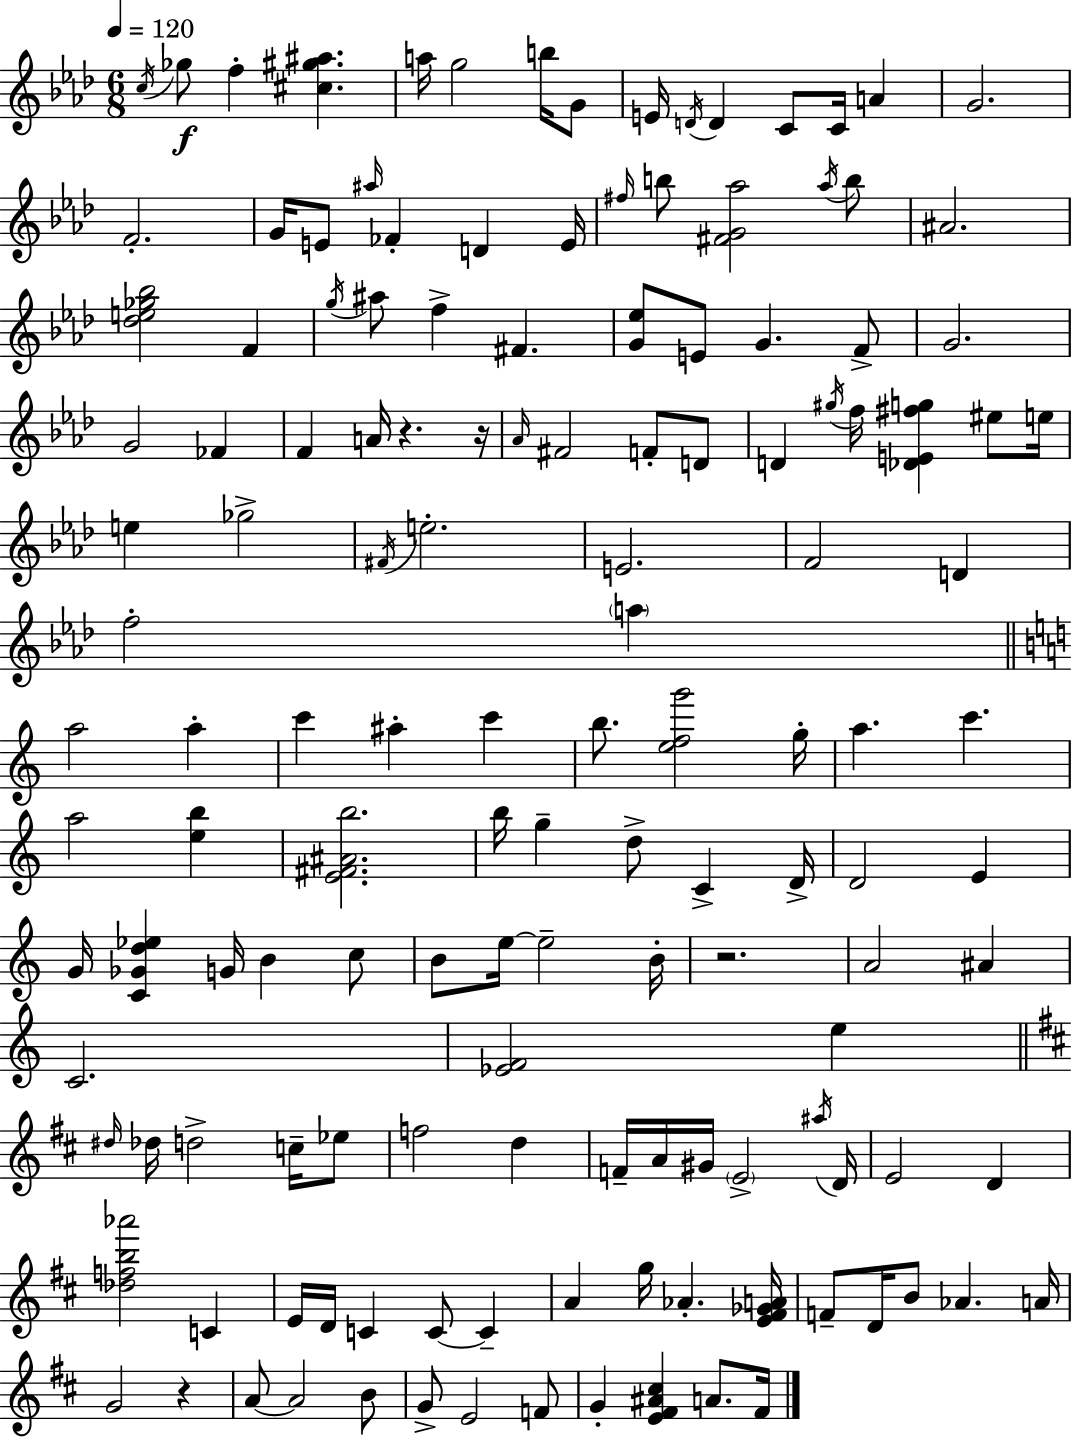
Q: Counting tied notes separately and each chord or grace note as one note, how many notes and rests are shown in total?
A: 142